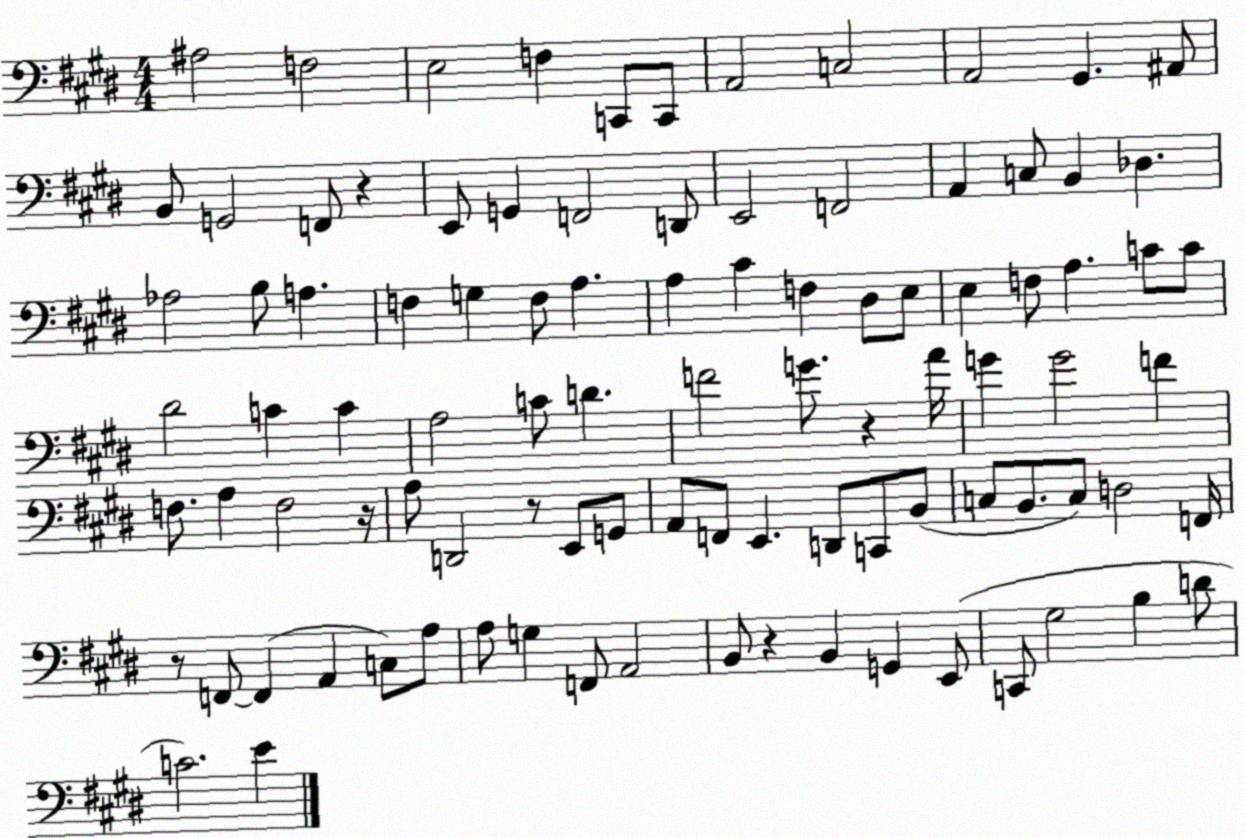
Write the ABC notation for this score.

X:1
T:
M:4/4
L:1/8
K:E clef=bass
^A,4 =F,4 | E,4 =F,2 =C,, =C,, | A,,4 =C,4 | A,,4 G,,3 ^A,, |
B,, =G,,4 =F,, z2 | E,, =G,,2 =F,,4 =D,, | E,,4 =F,,4 | A,,2 =C, B,,2 _D,3 |
_A,4 B, =A,3 | =F,2 =G,2 =F, A,3 | A,2 C2 =F,2 D, E, | E,2 =F, A,3 =C =C |
D4 =C2 =C2 | A,4 =C =D3 | =F4 =G3/2 z2 A/2 | =G2 =G4 =F2 |
=F,3/2 A,2 =F,4 z/2 | A, =D,,4 z E,, =G,, | A,, =F,, E,,3 =D,, =C,, (B,, | =C, B,,3/2 =C,) =D,4 =F,,/2 |
z =F,,- (=F,,2 A,,2 =C,) A, | A, =G,2 =F,, A,,4 | B,, z2 B,,2 =G,,2 (E,, | =C,, G,4 B,2 =D |
=C6) E2 |]